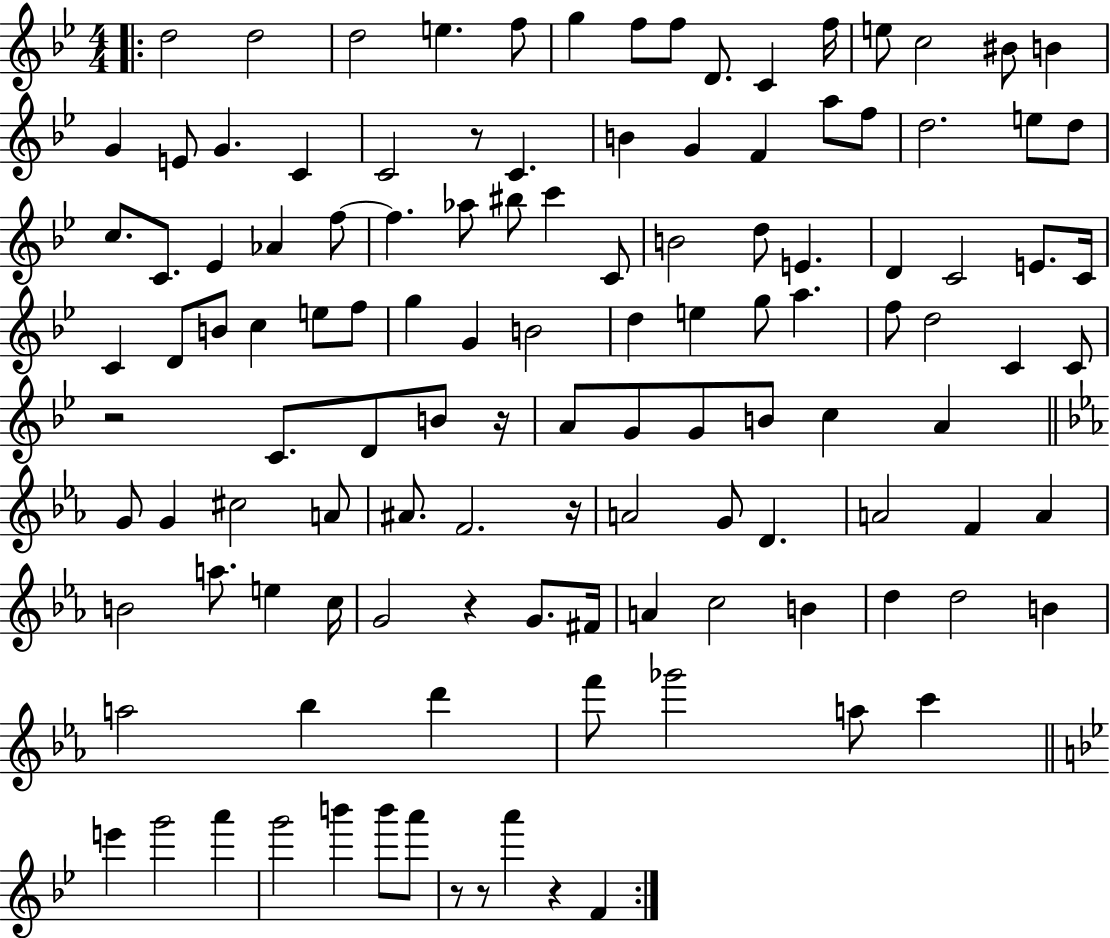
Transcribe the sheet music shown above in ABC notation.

X:1
T:
M:4/4
L:1/8
K:Bb
|: d4 d4 | d4 =e3 f | g2 f f D3/2 C2 f/2 | =e c4 ^B =B2 |
G2 =E G3 C2 | C4 z C3 | =B2 G2 F2 a f | d6 =e d |
c3/2 C3/2 E2 _A2 f- | f3 _a ^b c'2 C | =B4 d =E3 | D2 C4 =E3/2 C/2 |
C2 D =B c2 =e f | g2 G2 =B4 | d2 =e2 g a3 | f d4 C2 C |
z4 C3/2 D =B z/2 | A G G =B c2 A2 ||
K:Eb
G G2 ^c4 =A | ^A3/2 F6 z/2 | =A4 G D3 | =A4 F2 =A2 |
=B4 =a3/2 =e2 c/2 | G4 z2 G3/2 ^F/2 | =A2 c4 =B2 | d2 d4 =B2 |
=a4 b2 d'2 | f' _g'4 =a c'2 ||
K:Bb
=e'2 g'4 a'2 | g'4 =b'2 =b' a' | z z a'2 z2 F2 :|